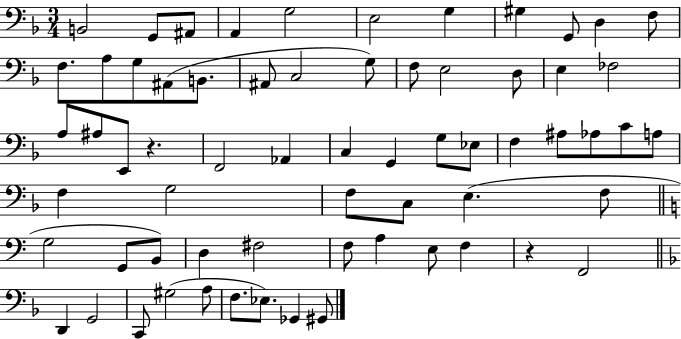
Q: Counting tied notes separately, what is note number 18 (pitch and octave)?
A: C3